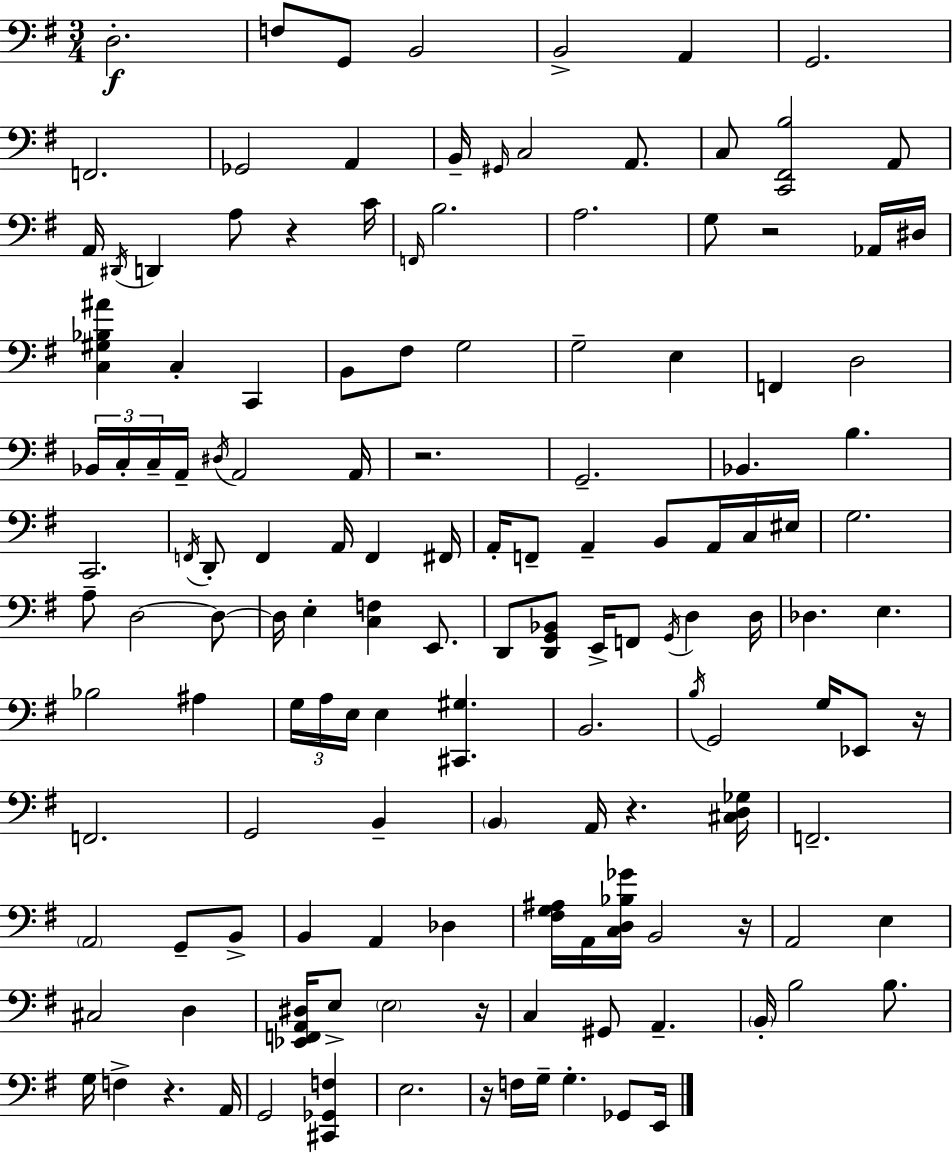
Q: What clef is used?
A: bass